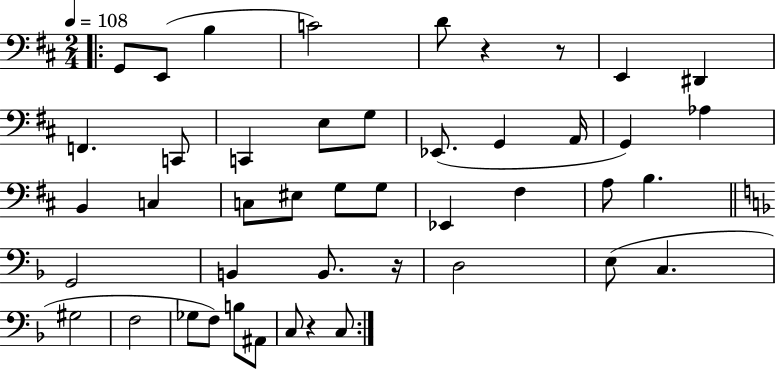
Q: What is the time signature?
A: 2/4